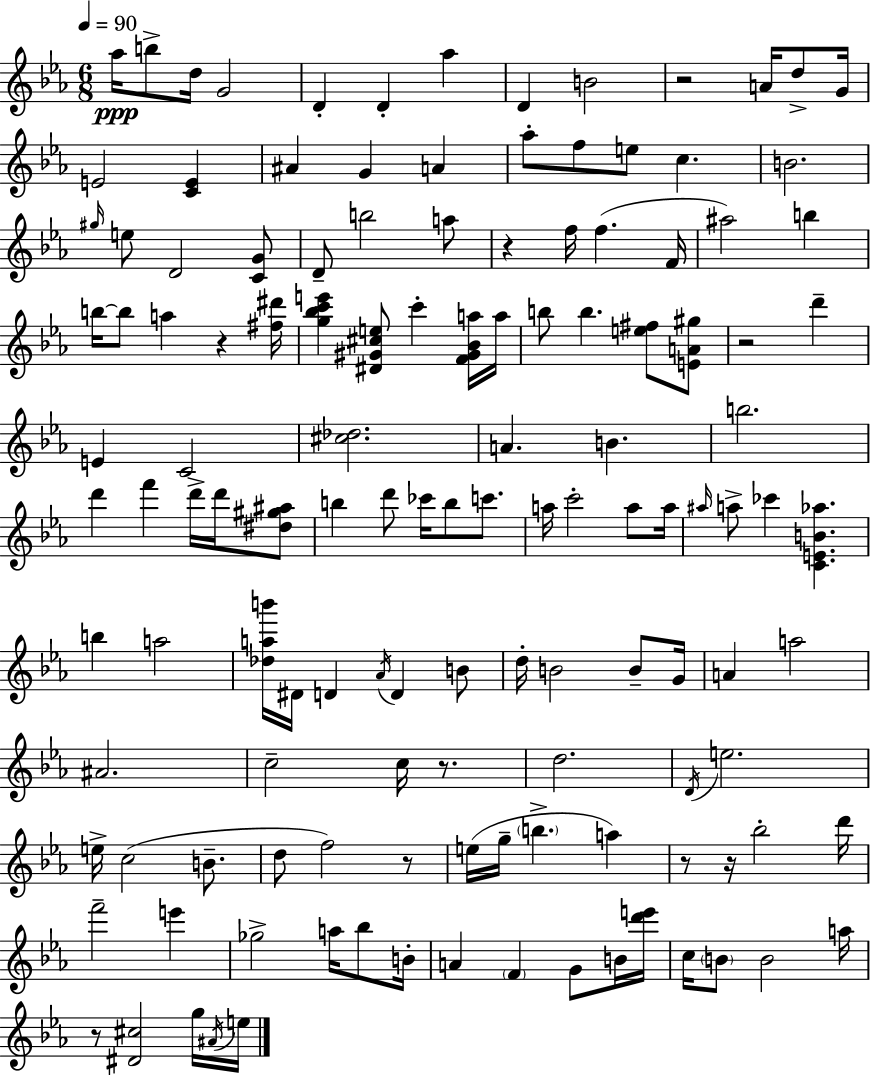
Ab5/s B5/e D5/s G4/h D4/q D4/q Ab5/q D4/q B4/h R/h A4/s D5/e G4/s E4/h [C4,E4]/q A#4/q G4/q A4/q Ab5/e F5/e E5/e C5/q. B4/h. {G#5/s} E5/e D4/h [C4,G4]/e D4/e B5/h A5/e R/q F5/s F5/q. F4/s A#5/h B5/q B5/s B5/e A5/q R/q [F#5,D#6]/s [G5,Bb5,C6,E6]/q [D#4,G#4,C#5,E5]/e C6/q [F4,G#4,Bb4,A5]/s A5/s B5/e B5/q. [E5,F#5]/e [E4,A4,G#5]/e R/h D6/q E4/q C4/h [C#5,Db5]/h. A4/q. B4/q. B5/h. D6/q F6/q D6/s D6/s [D#5,G#5,A#5]/e B5/q D6/e Cb6/s B5/e C6/e. A5/s C6/h A5/e A5/s {A#5/s} A5/e Cb6/q [C4,E4,B4,Ab5]/q. B5/q A5/h [Db5,A5,B6]/s D#4/s D4/q {Ab4/s} D4/q B4/e D5/s B4/h B4/e G4/s A4/q A5/h A#4/h. C5/h C5/s R/e. D5/h. {D4/s} E5/h. E5/s C5/h B4/e. D5/e F5/h R/e E5/s G5/s B5/q. A5/q R/e R/s Bb5/h D6/s F6/h E6/q Gb5/h A5/s Bb5/e B4/s A4/q F4/q G4/e B4/s [D6,E6]/s C5/s B4/e B4/h A5/s R/e [D#4,C#5]/h G5/s {A#4/s} E5/s